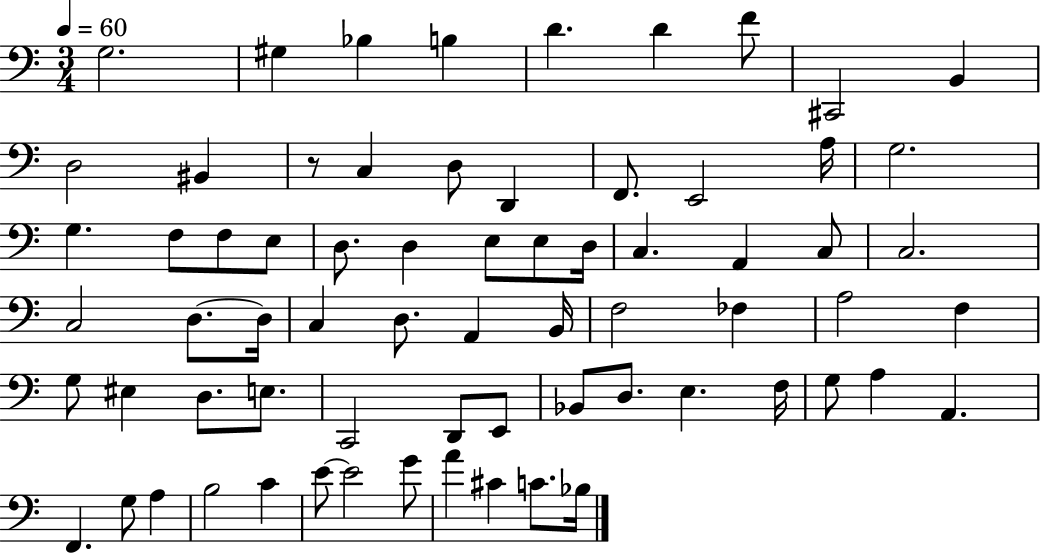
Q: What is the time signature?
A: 3/4